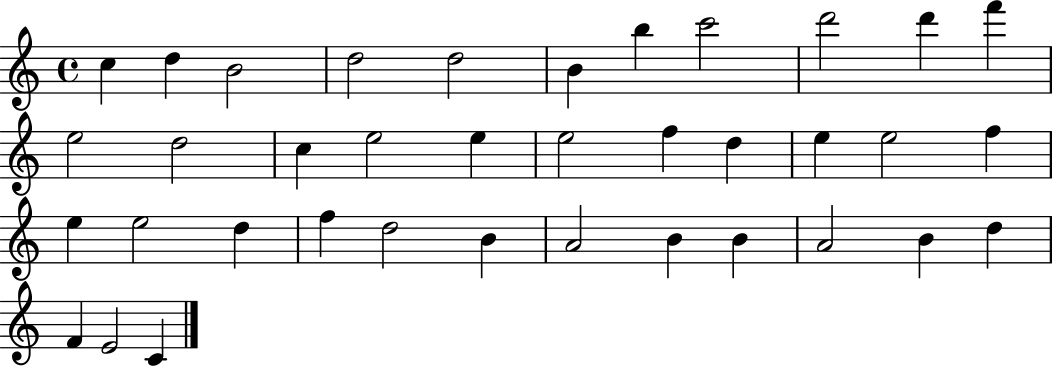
X:1
T:
M:C
L:1/8
K:C
c2 d2 B4 | d4 d4 | B2 b2 c'4 | d'4 d'2 f'2 |
e4 d4 | c2 e4 e2 | e4 f2 d2 | e2 e4 f2 |
e2 e4 d2 | f2 d4 B2 | A4 B2 B2 | A4 B2 d2 |
F2 E4 C2 |]